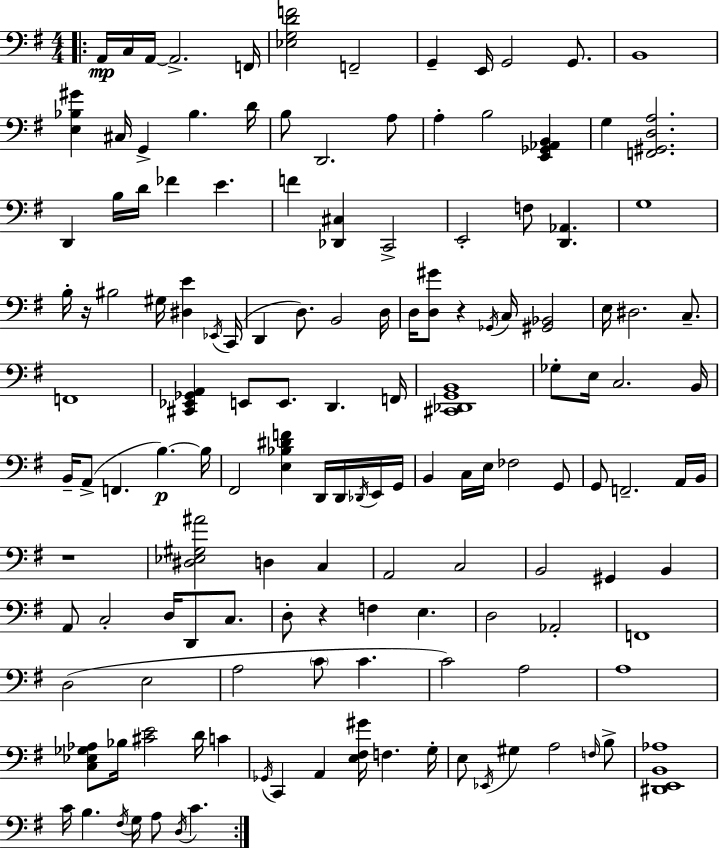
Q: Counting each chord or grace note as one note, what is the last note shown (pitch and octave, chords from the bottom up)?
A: C4